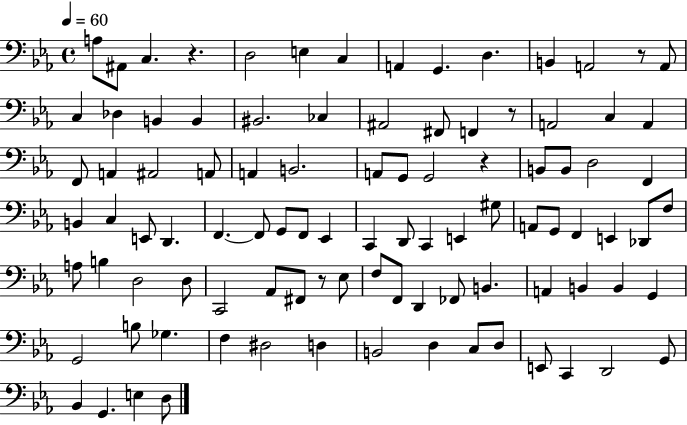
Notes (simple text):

A3/e A#2/e C3/q. R/q. D3/h E3/q C3/q A2/q G2/q. D3/q. B2/q A2/h R/e A2/e C3/q Db3/q B2/q B2/q B#2/h. Cb3/q A#2/h F#2/e F2/q R/e A2/h C3/q A2/q F2/e A2/q A#2/h A2/e A2/q B2/h. A2/e G2/e G2/h R/q B2/e B2/e D3/h F2/q B2/q C3/q E2/e D2/q. F2/q. F2/e G2/e F2/e Eb2/q C2/q D2/e C2/q E2/q G#3/e A2/e G2/e F2/q E2/q Db2/e F3/e A3/e B3/q D3/h D3/e C2/h Ab2/e F#2/e R/e Eb3/e F3/e F2/e D2/q Fb2/e B2/q. A2/q B2/q B2/q G2/q G2/h B3/e Gb3/q. F3/q D#3/h D3/q B2/h D3/q C3/e D3/e E2/e C2/q D2/h G2/e Bb2/q G2/q. E3/q D3/e